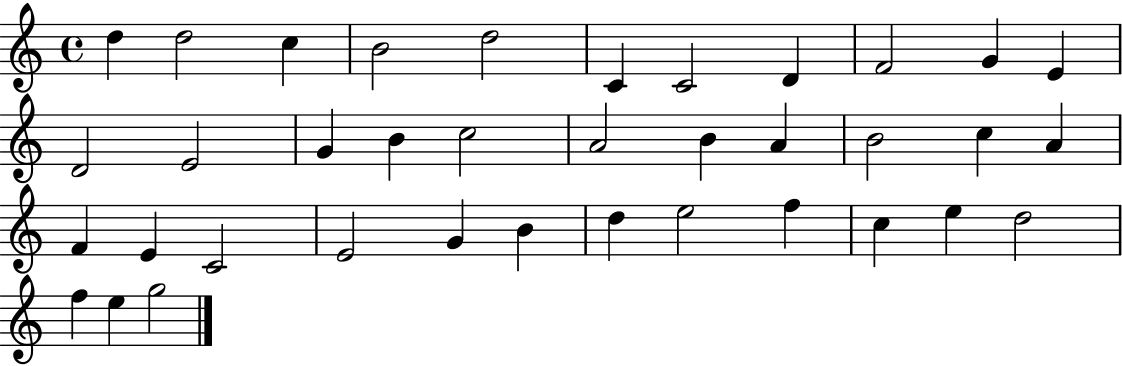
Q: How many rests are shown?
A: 0